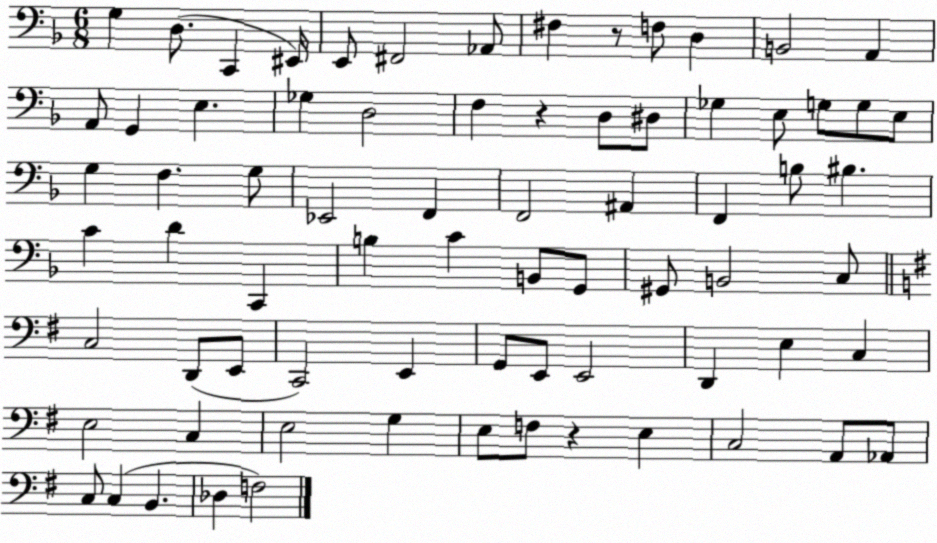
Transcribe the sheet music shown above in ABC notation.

X:1
T:
M:6/8
L:1/8
K:F clef=bass
G,2 (D,3/2 C,,2 ^E,,/2) | E,, ^F,,4 _A,, | ^F,2 z =F, D,2 | =B,,4 A,,2 |
A,, G,,2 E,3 | _G,2 D,4 | F,2 z2 D, ^D, | _G,2 E, =G, =G, E, |
G,2 F,3 G, | _E,,4 F,,2 | F,,4 ^A,,2 | F,,2 =B, ^B,3 |
C2 D2 C,,2 | =B,2 C2 =B,, G,, | ^G,, =B,,4 C, ||
K:Em clef=bass
C,4 (D,, E,, | C,,4) E,,2 | G,, E,, E,,4 | D,,2 E,2 C,2 |
E,4 C,2 | E,4 G,2 | E, =F, z2 E,2 | C,4 A,, _A,, |
C, (C,2 B,,3 | _D,2 =F,4) |]